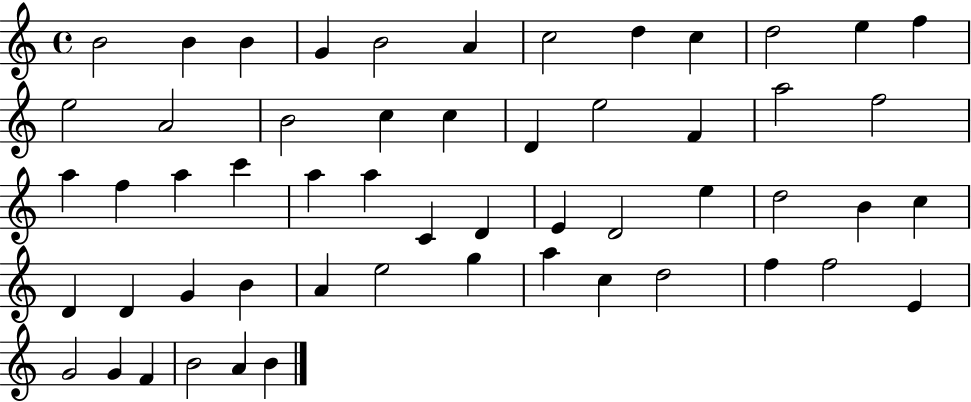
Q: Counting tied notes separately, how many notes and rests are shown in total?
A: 55